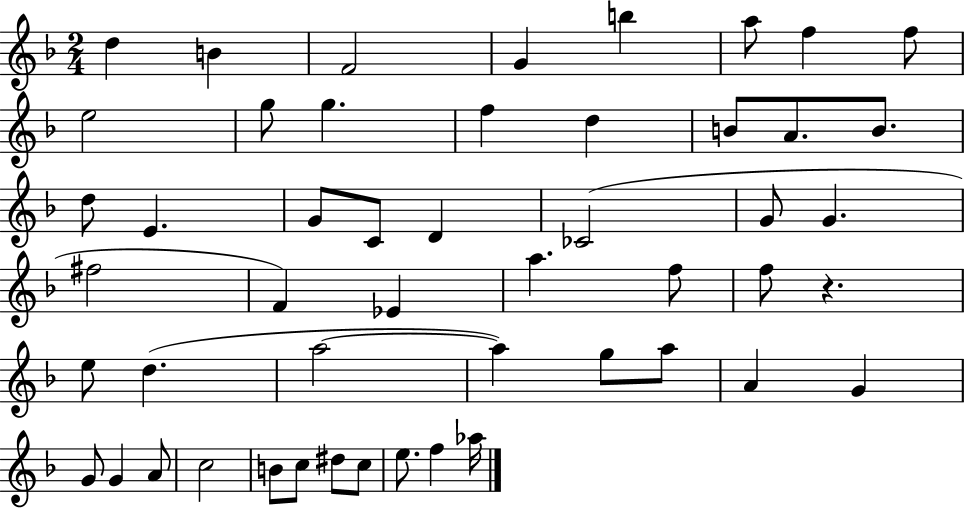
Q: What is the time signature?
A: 2/4